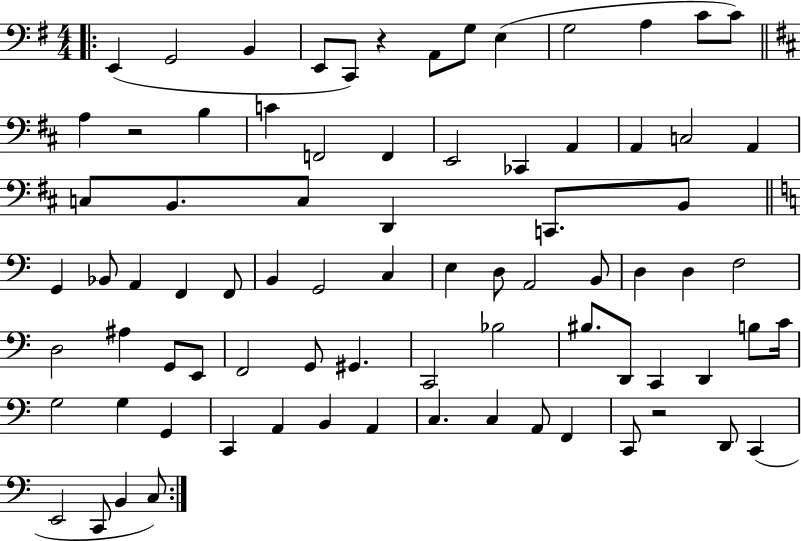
{
  \clef bass
  \numericTimeSignature
  \time 4/4
  \key g \major
  \repeat volta 2 { \bar ".|:" e,4( g,2 b,4 | e,8 c,8) r4 a,8 g8 e4( | g2 a4 c'8 c'8) | \bar "||" \break \key d \major a4 r2 b4 | c'4 f,2 f,4 | e,2 ces,4 a,4 | a,4 c2 a,4 | \break c8 b,8. c8 d,4 c,8. b,8 | \bar "||" \break \key c \major g,4 bes,8 a,4 f,4 f,8 | b,4 g,2 c4 | e4 d8 a,2 b,8 | d4 d4 f2 | \break d2 ais4 g,8 e,8 | f,2 g,8 gis,4. | c,2 bes2 | bis8. d,8 c,4 d,4 b8 c'16 | \break g2 g4 g,4 | c,4 a,4 b,4 a,4 | c4. c4 a,8 f,4 | c,8 r2 d,8 c,4( | \break e,2 c,8 b,4 c8) | }
}